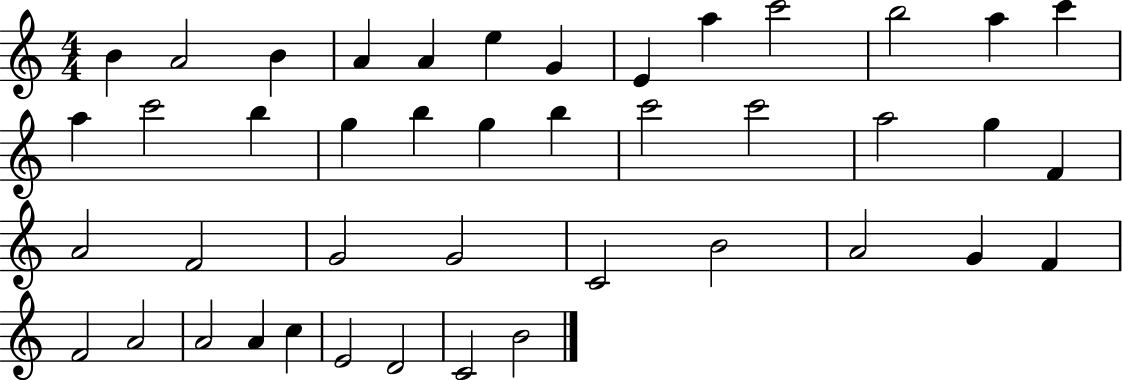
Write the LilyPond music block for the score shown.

{
  \clef treble
  \numericTimeSignature
  \time 4/4
  \key c \major
  b'4 a'2 b'4 | a'4 a'4 e''4 g'4 | e'4 a''4 c'''2 | b''2 a''4 c'''4 | \break a''4 c'''2 b''4 | g''4 b''4 g''4 b''4 | c'''2 c'''2 | a''2 g''4 f'4 | \break a'2 f'2 | g'2 g'2 | c'2 b'2 | a'2 g'4 f'4 | \break f'2 a'2 | a'2 a'4 c''4 | e'2 d'2 | c'2 b'2 | \break \bar "|."
}